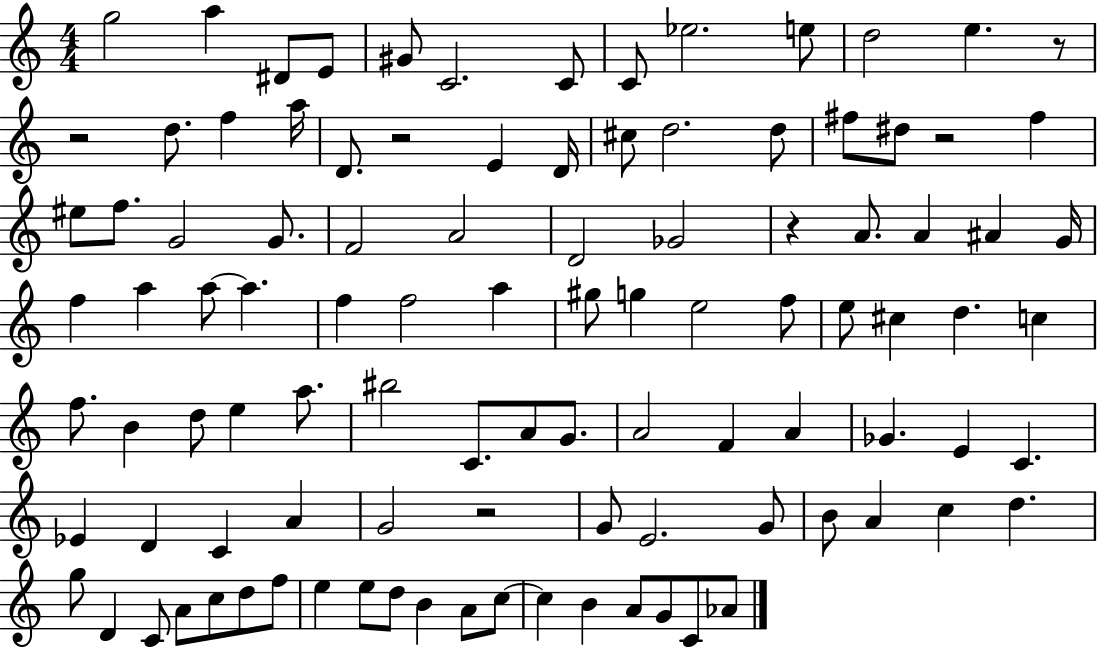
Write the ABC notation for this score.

X:1
T:
M:4/4
L:1/8
K:C
g4 a2 ^D E | ^G C6 C | C _e6 =e | d4 e3 z |
z4 d3/2 f2 a/2 | D3/2 z4 E2 D/2 | ^c d6 d | ^f ^d z4 ^f2 |
^e f3/2 G4 G3/2 | F4 A4 | D4 _G4 | z2 A3/2 A2 ^A2 G/2 |
f2 a2 a- a3 | f2 f4 a2 | ^g =g2 e4 f | e ^c2 d3 =c2 |
f3/2 B2 d e2 a3/2 | ^b4 C3/2 A G3/2 | A4 F2 A2 | _G3 E2 C3 |
_E2 D2 C2 A2 | G4 z4 | G E6 G | B A2 c2 d3 |
g D2 C A c d f | e2 e d B2 A c- | c2 B2 A G C _A |]